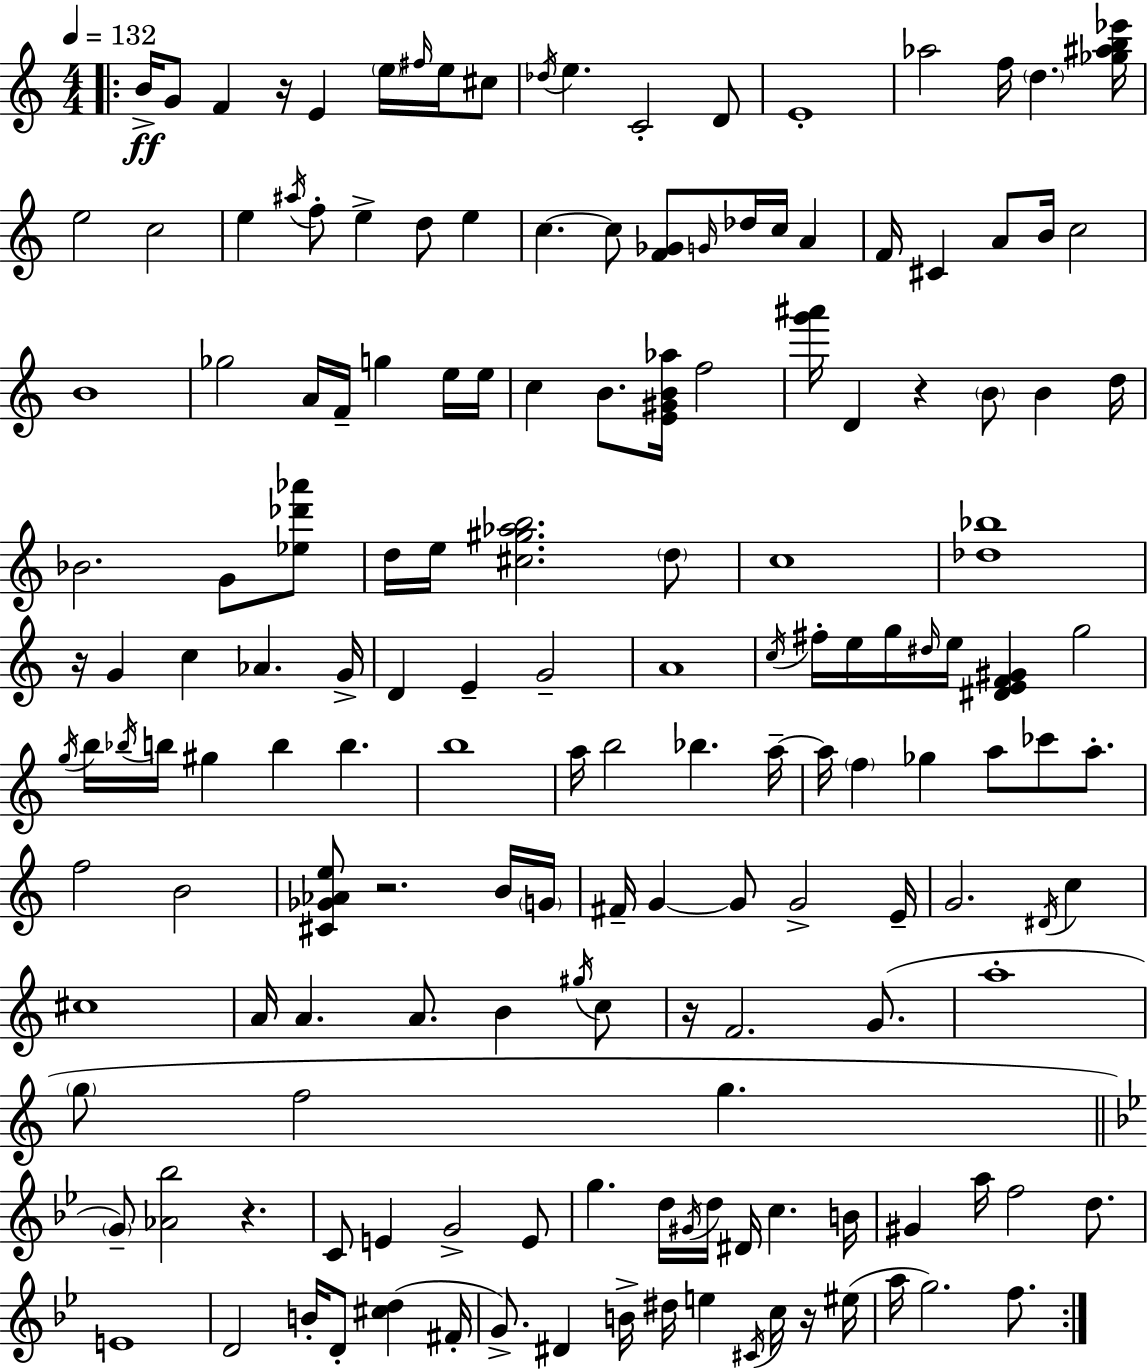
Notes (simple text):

B4/s G4/e F4/q R/s E4/q E5/s {F#5/s} E5/s C#5/e {Db5/s} E5/q. C4/h D4/e E4/w Ab5/h F5/s D5/q. [Gb5,A#5,B5,Eb6]/s E5/h C5/h E5/q {A#5/s} F5/e E5/q D5/e E5/q C5/q. C5/e [F4,Gb4]/e {G4/s} Db5/s C5/s A4/q F4/s C#4/q A4/e B4/s C5/h B4/w Gb5/h A4/s F4/s G5/q E5/s E5/s C5/q B4/e. [E4,G#4,B4,Ab5]/s F5/h [G6,A#6]/s D4/q R/q B4/e B4/q D5/s Bb4/h. G4/e [Eb5,Db6,Ab6]/e D5/s E5/s [C#5,G#5,Ab5,B5]/h. D5/e C5/w [Db5,Bb5]/w R/s G4/q C5/q Ab4/q. G4/s D4/q E4/q G4/h A4/w {C5/s} F#5/s E5/s G5/s {D#5/s} E5/s [D#4,E4,F4,G#4]/q G5/h {G5/s} B5/s {Bb5/s} B5/s G#5/q B5/q B5/q. B5/w A5/s B5/h Bb5/q. A5/s A5/s F5/q Gb5/q A5/e Cb6/e A5/e. F5/h B4/h [C#4,Gb4,Ab4,E5]/e R/h. B4/s G4/s F#4/s G4/q G4/e G4/h E4/s G4/h. {D#4/s} C5/q C#5/w A4/s A4/q. A4/e. B4/q {G#5/s} C5/e R/s F4/h. G4/e. A5/w G5/e F5/h G5/q. G4/e [Ab4,Bb5]/h R/q. C4/e E4/q G4/h E4/e G5/q. D5/s {G#4/s} D5/s D#4/s C5/q. B4/s G#4/q A5/s F5/h D5/e. E4/w D4/h B4/s D4/e [C#5,D5]/q F#4/s G4/e. D#4/q B4/s D#5/s E5/q {C#4/s} C5/s R/s E#5/s A5/s G5/h. F5/e.